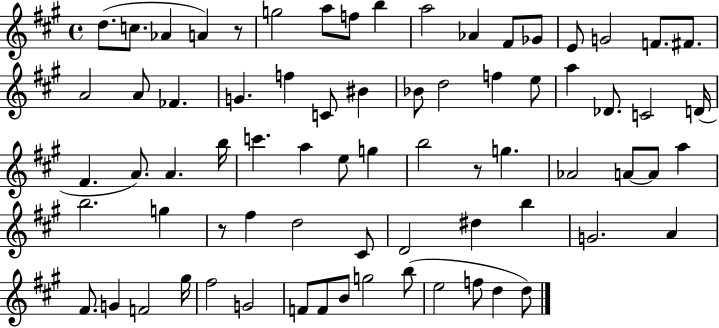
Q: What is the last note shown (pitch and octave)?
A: D5